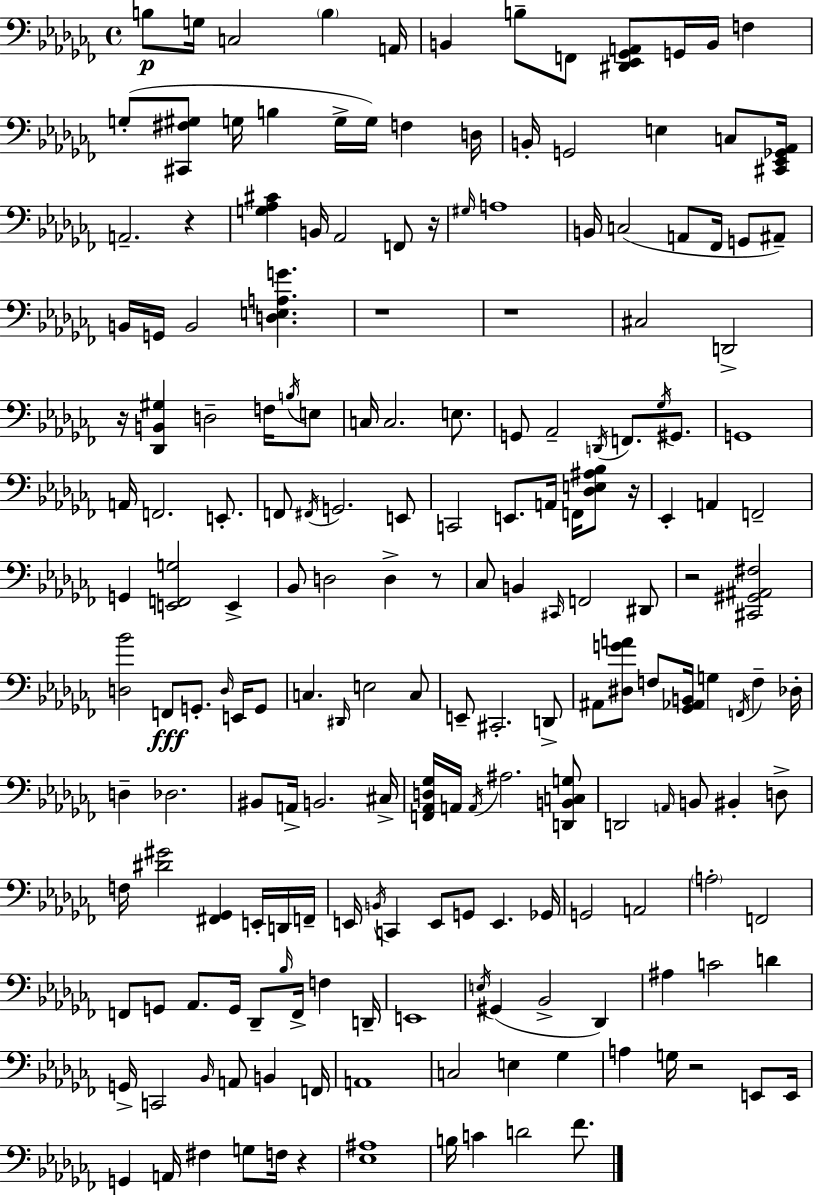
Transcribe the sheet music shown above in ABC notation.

X:1
T:
M:C
L:1/8
K:Abm clef=bass
!p!=B, =G,/2 =C,4 =B,2 =A,,/2 | =B,,2 !tenuto!=B, =F,, [^D,,E,,G,,=A,,] =G,,/2 =B,,/2 =F,2 | (.=G, [^C,,^F,^G,] =G,/2 =B,2 !accent!=G,/2 =G,/2) =F,2 =D,/2 | .=B,,/2 =G,,4 =E,2 =C, [^C,,_E,,_G,,A,,]/2 |
!tenuto!=A,,6 z2 | [=G,A,^C]2 =B,,/2 A,,4 =F,, z/2 | {^G,/2} =A,8 | =B,,/2 (=C,4 =A,, F,,/2 =G,, !tenuto!^A,,) |
=B,,/2 =G,,/2 =B,,4 [=D,=E,=A,=G]3 | z8 | z8 | ^C,4 !accent!=D,,4 |
z/2 [D,,=B,,^G,]2 !tenuto!=D,4 =F,/2 {/=B,/2} =E, | =C,/2 =C,6 =E,3/2 | =G,, !tenuto!A,,4 {/=D,,/2} =F,,3/2 {/_G,/2} ^G,,3/2 | =G,,8 |
=A,,/2 =F,,6 .=E,,3/2 | =F,, {/^F,,/2} =G,,6 =E,, | =C,,4 =E,,3/2 =A,,/2 =F,,/2 [D,=E,^A,B,] z/2 | .E,,2 =A,,2 !tenuto!=F,,4 |
=G,,2 [=E,,=F,,=G,]4 !accent!=E,,2 | B,, =D,4 !accent!=D,2 z | C, =B,,2 {^C,,/2} =F,,4 ^D,, | z4 [^C,,^G,,^A,,^F,]4 |
[=D,B]4 !fff!=F,, .=G,,3/2 {=D,/2} =E,,/2 =G,, | =C,3 {^D,,/2} =E,4 =C, | !tenuto!=E,, .^C,,6 !accent!=D,, | ^A,, [^D,=G=A] =F, [_G,,_A,,=B,,]/2 =G,2 {/=F,,/2} !tenuto!=F,2 ._D,/2 |
!tenuto!=D,2 _D,6 | ^B,, !accent!=A,,/2 =B,,6 !accent!^C,/2 | [=F,,A,,=D,G,]/2 =A,,/2 {/=A,,/2} ^A,6 [=D,,=B,,=C,=G,] | =D,,4 {=A,,/2} =B,, .^B,,2 !accent!=D, |
=F,/2 [^D^G]4 [^F,,_G,,]2 .=E,,/2 =D,,/2 !tenuto!=F,,/2 | =E,,/2 {/=B,,/2} =C,,2 =E,, =G,, =E,,3 _G,,/2 | =G,,4 =A,,4 | .=A,4 =F,,4 |
=F,, =G,, A,,3/2 =G,,/2 !tenuto!D,, {B,/2} !accent!=F,,/2 =F,2 !tenuto!=D,,/2 | =E,,8 | {/=E,/2} (^G,,2 !accent!B,,4 D,,2) | ^A,2 =C4 =D2 |
!accent!=G,,/2 =C,,4 {B,,/2} =A,, =B,,2 =F,,/2 | =A,,8 | =C,4 =E,2 G,2 | =A,2 =G,/2 z4 =E,, =E,,/2 |
=G,,2 =A,,/2 ^F,2 =G, =F,/2 z2 | [E,^A,]8 | =B,/2 =C2 =D4 F3/2 |]